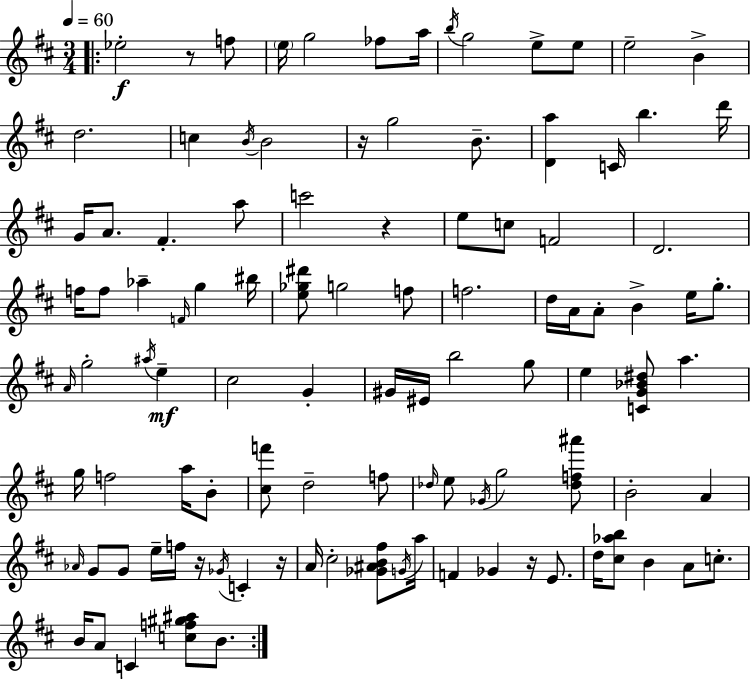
X:1
T:
M:3/4
L:1/8
Q:1/4=60
K:D
|: !f!._e4 z =f | e/2 g4 _f a/2 | {/b/2} g4 !accent!e e | !tenuto!e4 !accent!B2 |
d6 | =c2 {/B/2} B4 | z/2 g4 !tenuto!B3/2 | [Da]2 =C/2 b3 d'/2 |
G/2 A3/2 .F3 a | =c'4 z2 | e =c =F4 | D6 |
=f/2 =f !tenuto!_a2 {=F/2} g2 ^b/2 | [e_g^d'] =g4 =f | =f6 | d/2 A/2 .A !accent!B2 e/2 .g3/2 |
{A/2} .g4 {/^a/2} !mf!!tenuto!e2 | c4 .G2 | ^G/2 ^E/2 b4 =g | e2 [=CG_B^d] a3 |
g/2 =f4 a/2 .B | [c=f'] !tenuto!d4 =f | {_d/2} e {/_G/2} =g4 [_d=f^a'] | .B4 A2 |
{_A/2} G G !tenuto!e/2 =f/2 z/2 {/_G/2} .=C2 z/2 | A/2 .c4 [_G^ABf] {/=G/2} =a/2 | =F2 _G2 z/2 E3/2 | d/2 [c_ab] B2 =A .=c3/2 |
B/2 A =C2 [=c=f^g^a] B3/2 :|